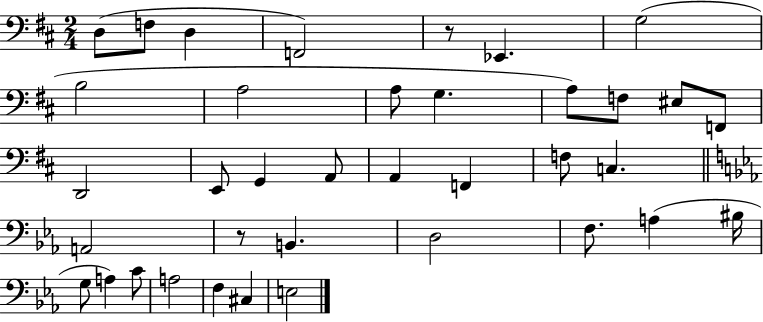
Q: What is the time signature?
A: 2/4